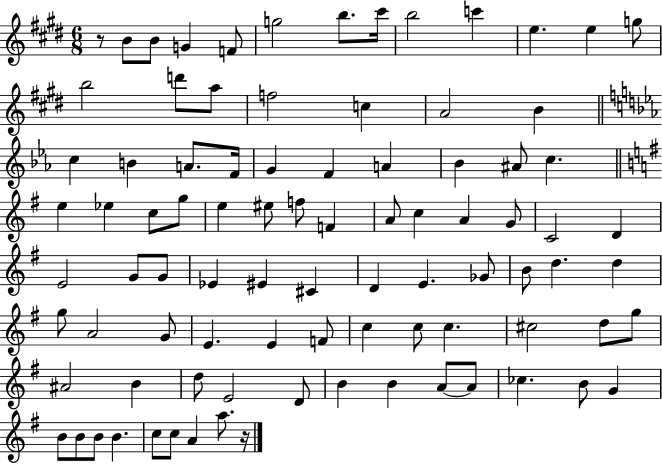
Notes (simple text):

R/e B4/e B4/e G4/q F4/e G5/h B5/e. C#6/s B5/h C6/q E5/q. E5/q G5/e B5/h D6/e A5/e F5/h C5/q A4/h B4/q C5/q B4/q A4/e. F4/s G4/q F4/q A4/q Bb4/q A#4/e C5/q. E5/q Eb5/q C5/e G5/e E5/q E#5/e F5/e F4/q A4/e C5/q A4/q G4/e C4/h D4/q E4/h G4/e G4/e Eb4/q E#4/q C#4/q D4/q E4/q. Gb4/e B4/e D5/q. D5/q G5/e A4/h G4/e E4/q. E4/q F4/e C5/q C5/e C5/q. C#5/h D5/e G5/e A#4/h B4/q D5/e E4/h D4/e B4/q B4/q A4/e A4/e Cb5/q. B4/e G4/q B4/e B4/e B4/e B4/q. C5/e C5/e A4/q A5/e. R/s